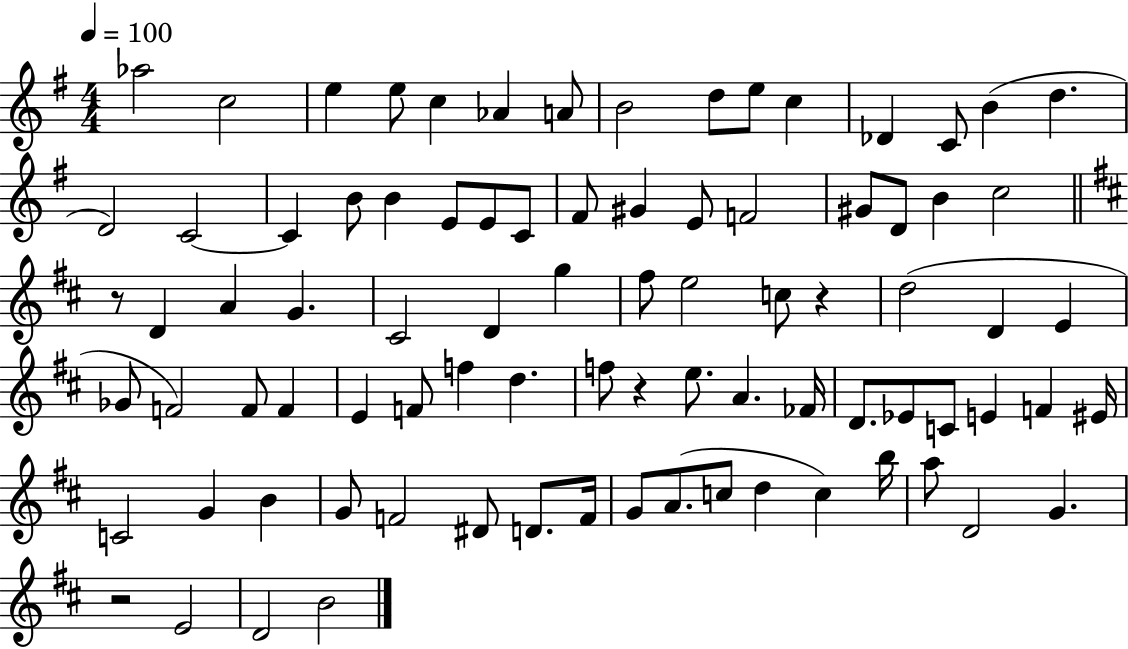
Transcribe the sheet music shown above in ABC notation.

X:1
T:
M:4/4
L:1/8
Q:1/4=100
K:G
_a4 c4 | e2 e c2 _A2 =A | B4 d e c2 | _D2 C (B2 =d3 |
D4) C4- | C2 B B2 E E C | F ^G2 E =F4 | ^G D B2 c4 ||
K:D
z D2 A2 G3 | C4 D2 g2 | f e4 =c z2 | (d4 D2 E2 |
_G =F4) =F =F2 | E2 =F =f2 d3 | =f z2 e3/2 A3 _F/2 | D3/2 _E =C =E2 =F2 ^E/2 |
=C4 G2 B2 | G =F4 ^D =D3/2 =F/2 | G (A3/2 =c d2 =c2) b/2 | a D4 G3 |
z4 E4 | D4 B4 |]